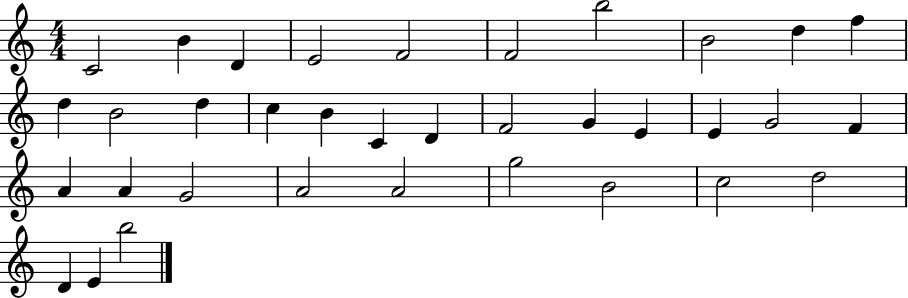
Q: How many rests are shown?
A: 0